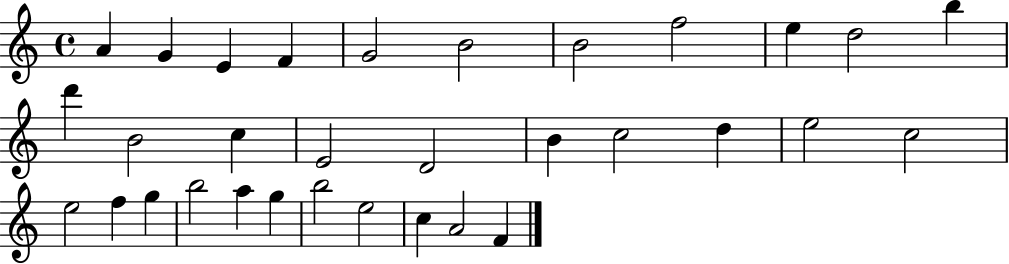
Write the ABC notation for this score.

X:1
T:
M:C
L:1/8
K:C
A2 G2 E2 F2 | G4 B4 | B4 f4 | e2 d4 b2 |
d'2 B4 c2 | E4 D4 | B2 c4 d2 | e4 c4 |
e4 f2 g2 | b4 a2 g2 | b4 e4 | c2 A4 F2 |]